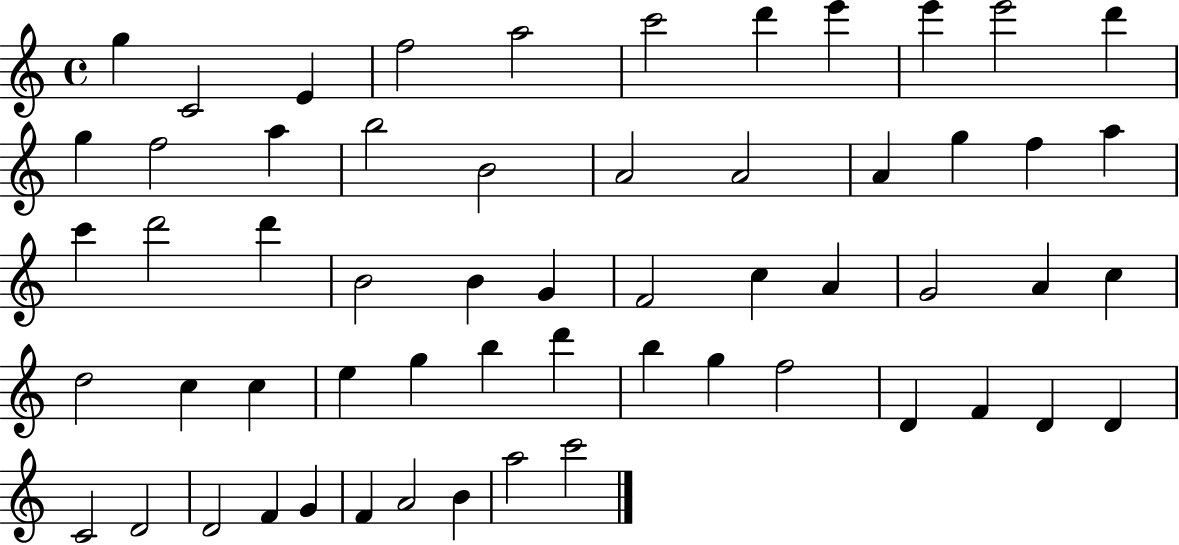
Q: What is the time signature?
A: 4/4